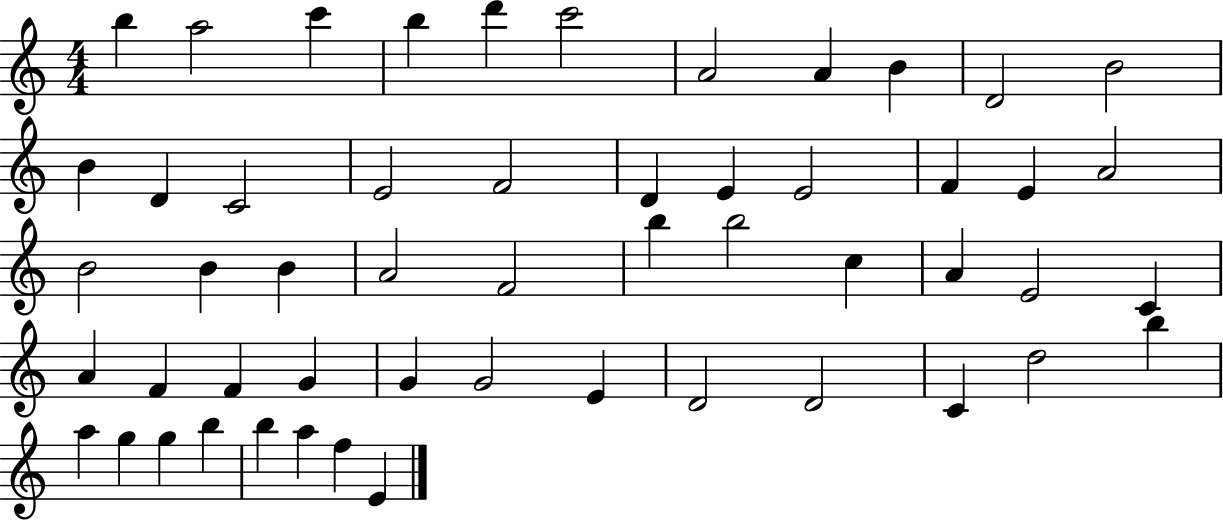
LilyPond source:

{
  \clef treble
  \numericTimeSignature
  \time 4/4
  \key c \major
  b''4 a''2 c'''4 | b''4 d'''4 c'''2 | a'2 a'4 b'4 | d'2 b'2 | \break b'4 d'4 c'2 | e'2 f'2 | d'4 e'4 e'2 | f'4 e'4 a'2 | \break b'2 b'4 b'4 | a'2 f'2 | b''4 b''2 c''4 | a'4 e'2 c'4 | \break a'4 f'4 f'4 g'4 | g'4 g'2 e'4 | d'2 d'2 | c'4 d''2 b''4 | \break a''4 g''4 g''4 b''4 | b''4 a''4 f''4 e'4 | \bar "|."
}